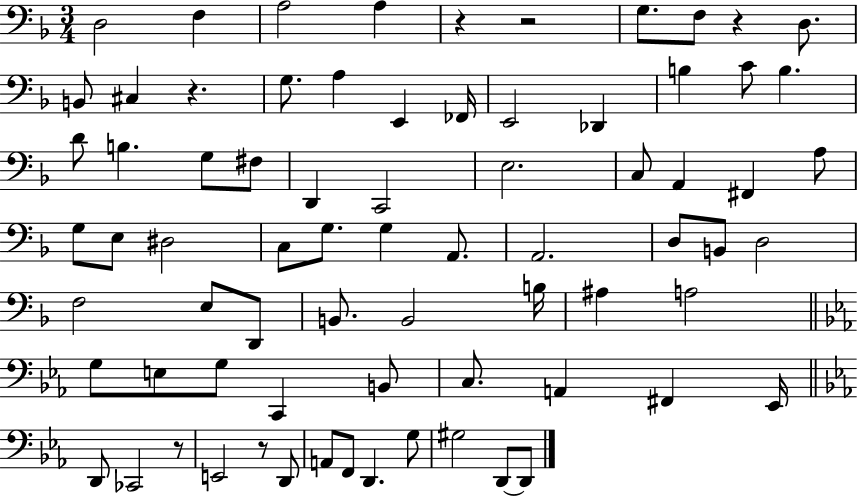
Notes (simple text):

D3/h F3/q A3/h A3/q R/q R/h G3/e. F3/e R/q D3/e. B2/e C#3/q R/q. G3/e. A3/q E2/q Fb2/s E2/h Db2/q B3/q C4/e B3/q. D4/e B3/q. G3/e F#3/e D2/q C2/h E3/h. C3/e A2/q F#2/q A3/e G3/e E3/e D#3/h C3/e G3/e. G3/q A2/e. A2/h. D3/e B2/e D3/h F3/h E3/e D2/e B2/e. B2/h B3/s A#3/q A3/h G3/e E3/e G3/e C2/q B2/e C3/e. A2/q F#2/q Eb2/s D2/e Cb2/h R/e E2/h R/e D2/e A2/e F2/e D2/q. G3/e G#3/h D2/e D2/e